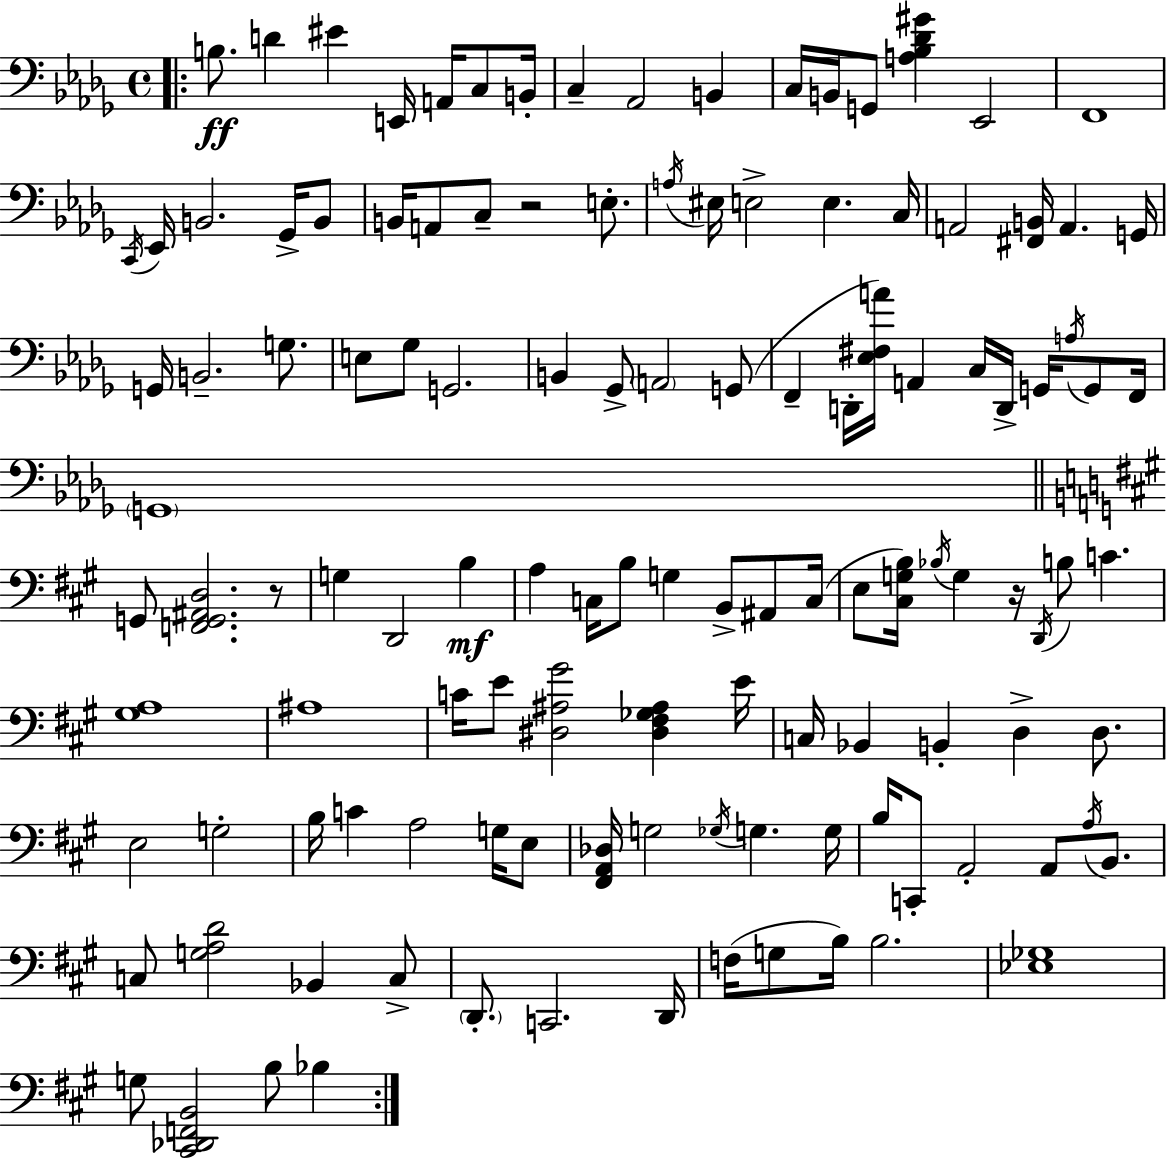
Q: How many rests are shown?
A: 3